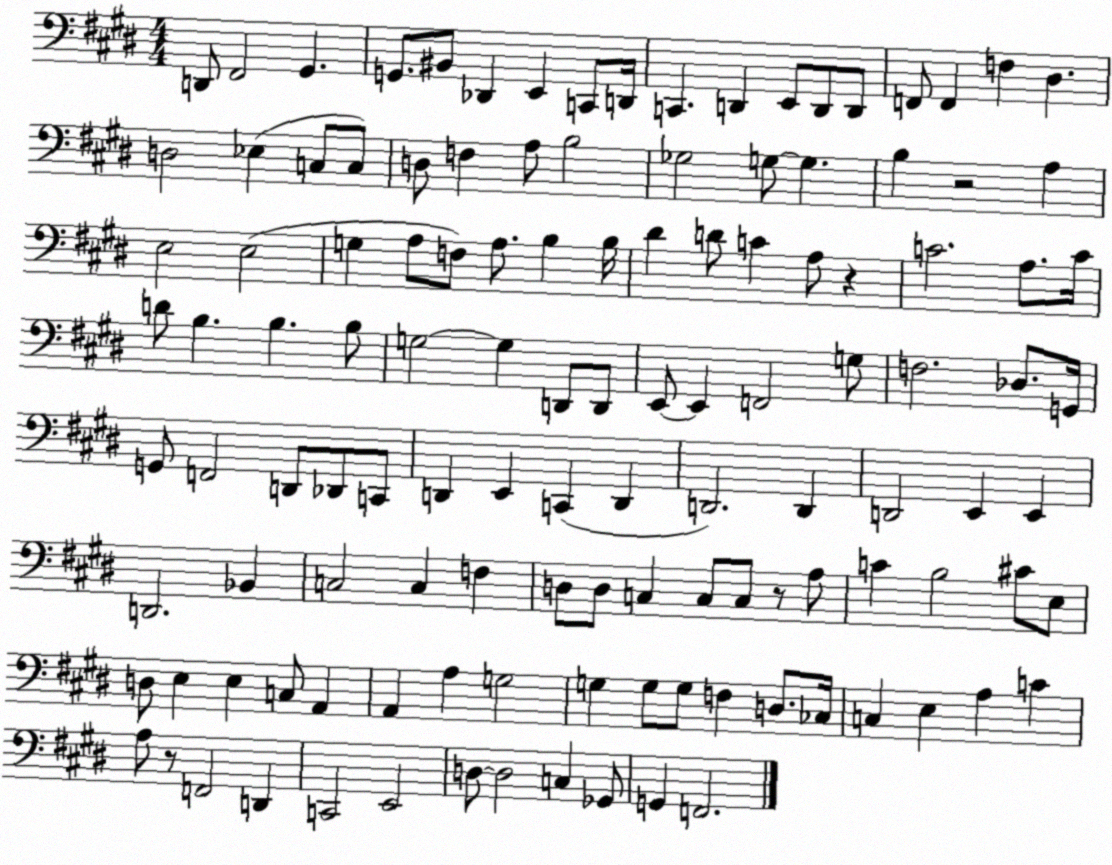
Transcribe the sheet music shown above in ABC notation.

X:1
T:
M:4/4
L:1/8
K:E clef=bass
=D,, F,,4 G,,3 | =G,,3/2 ^B,, _D,,2 E,,2 =C,, =D,,/2 | =C,,3 =D,,2 E,, =D,, =D,, | =F,, =F,,2 =F,2 D,3 |
=D,4 (_E,2 =C, =C,) | =D, =F,2 A, B,4 | _G,4 =G,- =G,3 | B,2 z4 A,2 |
E,4 (E,4 | =G,2 A, =F,) A,3/2 B,2 B,/2 | D2 =D =C2 A, z2 | =C6 A,3/2 =C/2 |
=D B,3 B,3 B, | =G,4- =G,2 =D,, =D,, | E,,- E,,2 =F,,4 =G, | =F,6 _D,3/2 =G,,/2 |
=G,, =F,,4 =D,, _D,, =C,, | =D,,2 E,,2 (=C,,2 =D,,2 | =D,,6) =D,,2 | =D,,4 E,,2 E,,2 |
=D,,6 _B,,2 | =C,4 =C,2 =F,2 | =D, =D, =C,2 =C, =C, z A, | =C2 B,4 ^C E, |
=D, E,2 E,2 =C, A,,2 | A,,2 A,2 =G,4 | =G,2 =G, =G, =F,2 =D,3/2 _C,/2 | =C,2 E,2 A,2 =C2 |
A, z =F,,4 =D,,2 | =C,,4 E,,4 | =D,- =D,4 =C,2 _G,, | =G,,2 =F,,6 |]